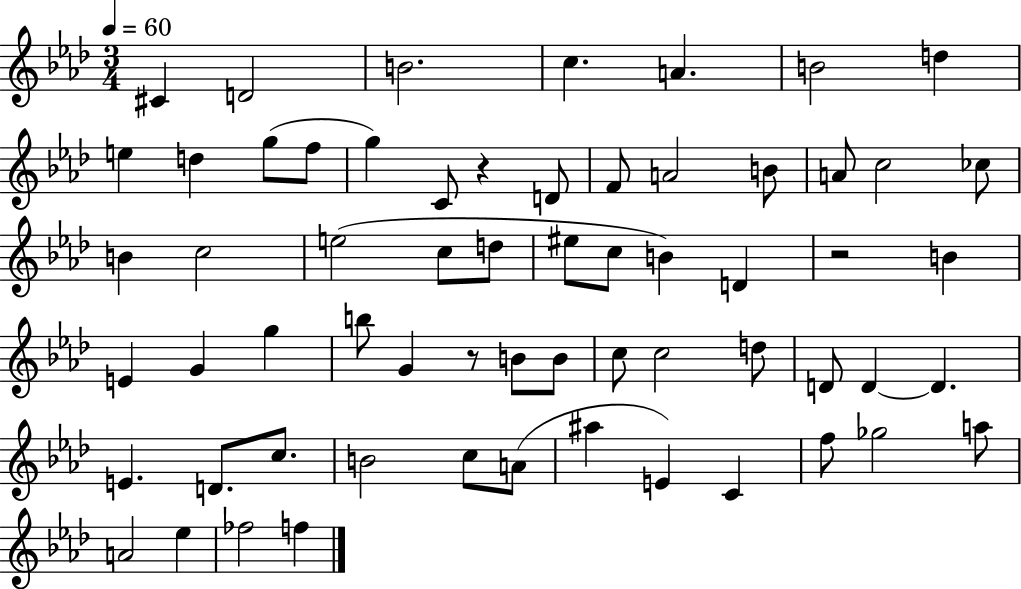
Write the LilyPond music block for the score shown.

{
  \clef treble
  \numericTimeSignature
  \time 3/4
  \key aes \major
  \tempo 4 = 60
  cis'4 d'2 | b'2. | c''4. a'4. | b'2 d''4 | \break e''4 d''4 g''8( f''8 | g''4) c'8 r4 d'8 | f'8 a'2 b'8 | a'8 c''2 ces''8 | \break b'4 c''2 | e''2( c''8 d''8 | eis''8 c''8 b'4) d'4 | r2 b'4 | \break e'4 g'4 g''4 | b''8 g'4 r8 b'8 b'8 | c''8 c''2 d''8 | d'8 d'4~ d'4. | \break e'4. d'8. c''8. | b'2 c''8 a'8( | ais''4 e'4) c'4 | f''8 ges''2 a''8 | \break a'2 ees''4 | fes''2 f''4 | \bar "|."
}